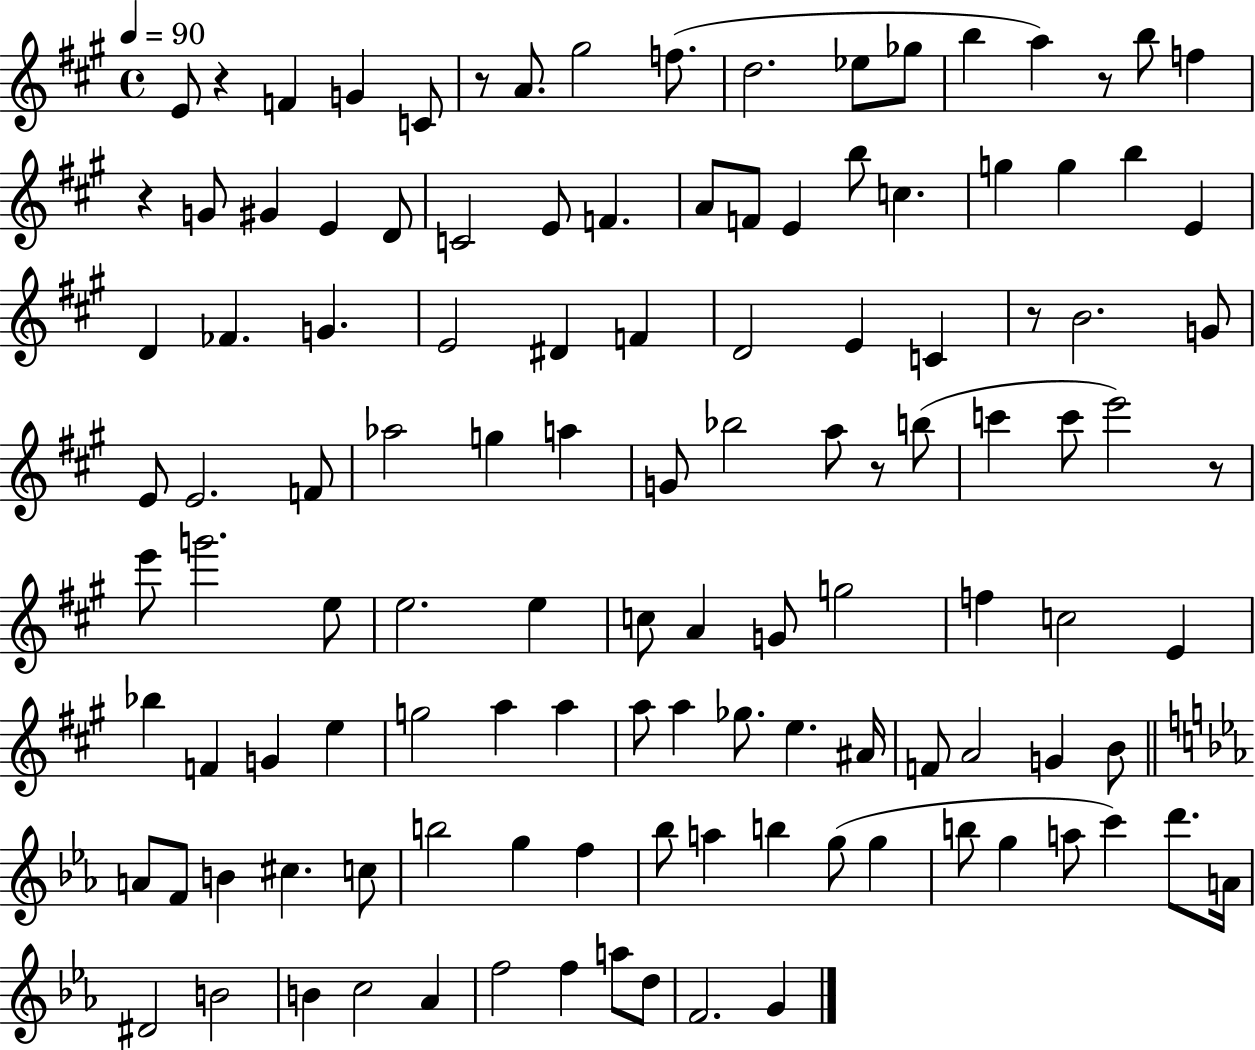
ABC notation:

X:1
T:
M:C
L:1/8
Q:1/4=90
K:A
E z2 =F2 =G2 =C | z A3/2 g4 (=f3/2 | d6 _e _g | b2 a2) z b =f2 |
z2 =G ^G2 E2 D | =C4 E =F3 | A =F E2 b =c3 | =g2 =g2 b2 E2 |
D2 _F3 =G3 | E4 ^D2 =F2 | D4 E2 =C2 | z B6 =G |
E E6 =F | _a4 =g2 =a2 | =G _b4 a z (=b | =c'2 =c' e'4) z |
e' =g'6 e | e6 e2 | =c A2 =G =g4 | =f2 =c4 E2 |
_b2 =F2 =G2 e2 | =g4 a2 a2 | a a2 _g3/2 e3 ^A/2 | =F A4 =G2 B ||
K:Eb
=A F =B2 ^c3 =c | =b4 g2 f2 | b =a2 =b2 (g g2 | =b g2 =a c'2) d'3/2 =A/2 |
^D4 =B4 | =B2 c4 A2 | f4 f2 =a d | F6 G2 |]